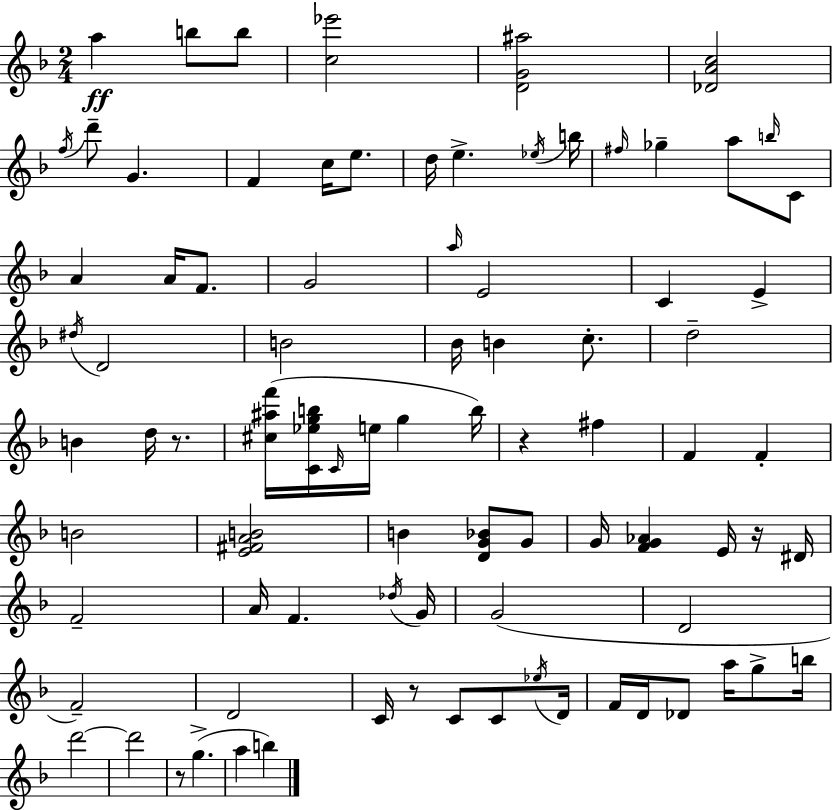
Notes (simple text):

A5/q B5/e B5/e [C5,Eb6]/h [D4,G4,A#5]/h [Db4,A4,C5]/h {F5/s} D6/e G4/q. F4/q C5/s E5/e. D5/s E5/q. {Eb5/s} B5/s {F#5/s} Gb5/q A5/e {B5/s} C4/e A4/q A4/s F4/e. G4/h {A5/s} E4/h C4/q E4/q {D#5/s} D4/h B4/h Bb4/s B4/q C5/e. D5/h B4/q D5/s R/e. [C#5,A#5,F6]/s [C4,Eb5,G5,B5]/s {C4/s} E5/s G5/q B5/s R/q F#5/q F4/q F4/q B4/h [E4,F#4,A4,B4]/h B4/q [D4,G4,Bb4]/e G4/e G4/s [F4,G4,Ab4]/q E4/s R/s D#4/s F4/h A4/s F4/q. {Db5/s} G4/s G4/h D4/h F4/h D4/h C4/s R/e C4/e C4/e {Eb5/s} D4/s F4/s D4/s Db4/e A5/s G5/e B5/s D6/h D6/h R/e G5/q. A5/q B5/q